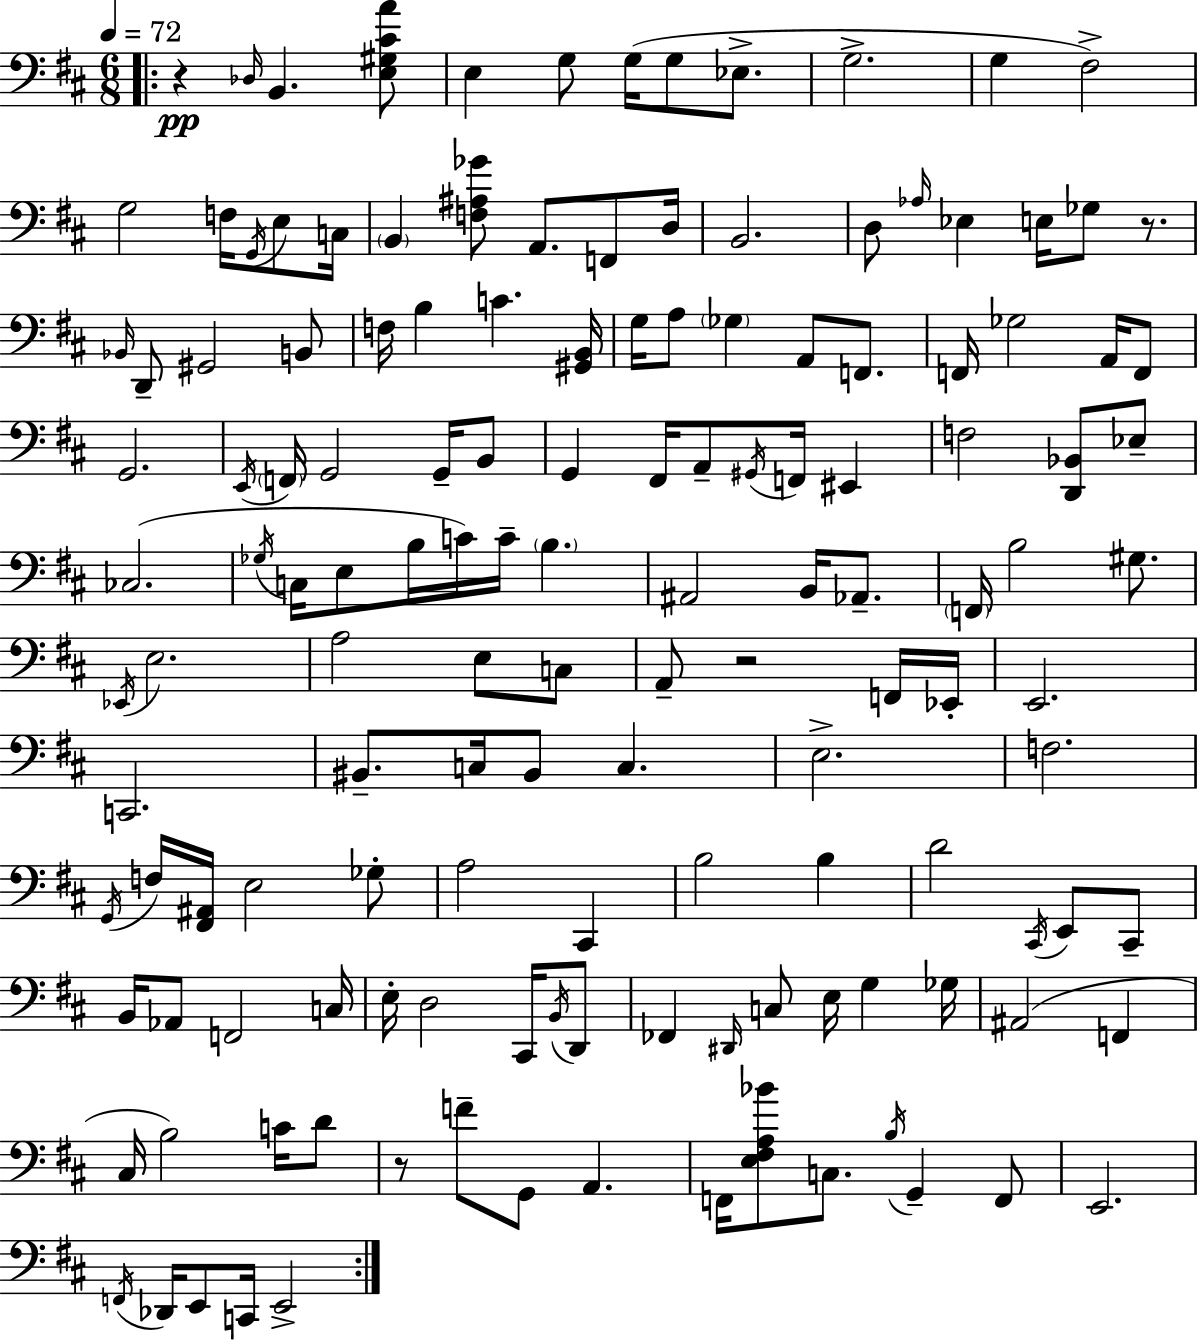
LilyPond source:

{
  \clef bass
  \numericTimeSignature
  \time 6/8
  \key d \major
  \tempo 4 = 72
  \repeat volta 2 { \bar ".|:" r4\pp \grace { des16 } b,4. <e gis cis' a'>8 | e4 g8 g16( g8 ees8.-> | g2.-> | g4 fis2->) | \break g2 f16 \acciaccatura { g,16 } e8 c16 | \parenthesize b,4 <f ais ges'>8 a,8. f,8 d16 | b,2. | d8 \grace { aes16 } ees4 e16 ges8 r8. | \break \grace { bes,16 } d,8-- gis,2 b,8 | f16 b4 c'4. <gis, b,>16 | g16 a8 \parenthesize ges4 a,8 f,8. | f,16 ges2 a,16 f,8 | \break g,2. | \acciaccatura { e,16 } \parenthesize f,16 g,2 g,16-- b,8 | g,4 fis,16 a,8-- \acciaccatura { gis,16 } f,16 eis,4 | f2 <d, bes,>8 ees8-- | \break ces2.( | \acciaccatura { ges16 } c16 e8 b16 c'16) c'16-- \parenthesize b4. | ais,2 b,16 aes,8.-- | \parenthesize f,16 b2 gis8. | \break \acciaccatura { ees,16 } e2. | a2 e8 c8 | a,8-- r2 f,16 ees,16-. | e,2. | \break c,2. | bis,8.-- c16 bis,8 c4. | e2.-> | f2. | \break \acciaccatura { g,16 } f16 <fis, ais,>16 e2 ges8-. | a2 cis,4 | b2 b4 | d'2 \acciaccatura { cis,16 } e,8 cis,8-- | \break b,16 aes,8 f,2 c16 | e16-. d2 cis,16 \acciaccatura { b,16 } d,8 | fes,4 \grace { dis,16 } c8 e16 g4 ges16 | ais,2( f,4 | \break cis16 b2) c'16 d'8 | r8 f'8-- g,8 a,4. | f,16 <e fis a bes'>8 c8. \acciaccatura { b16 } g,4-- f,8 | e,2. | \break \acciaccatura { f,16 } des,16 e,8 c,16 e,2-> | }
}